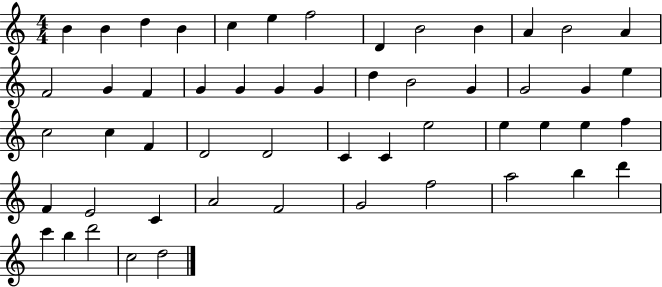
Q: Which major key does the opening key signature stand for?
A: C major